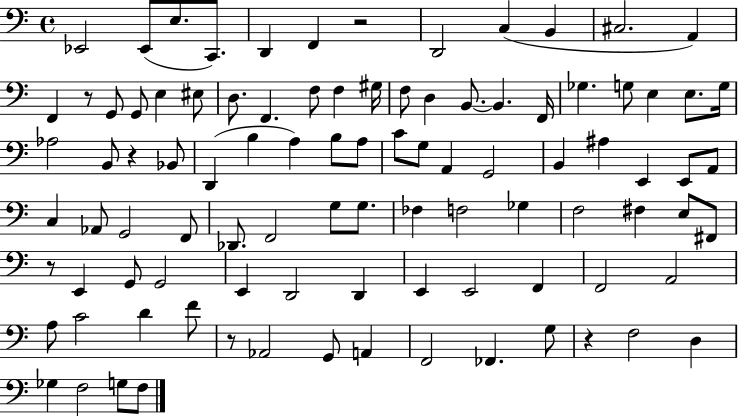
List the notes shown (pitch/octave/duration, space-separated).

Eb2/h Eb2/e E3/e. C2/e. D2/q F2/q R/h D2/h C3/q B2/q C#3/h. A2/q F2/q R/e G2/e G2/e E3/q E#3/e D3/e. F2/q. F3/e F3/q G#3/s F3/e D3/q B2/e. B2/q. F2/s Gb3/q. G3/e E3/q E3/e. G3/s Ab3/h B2/e R/q Bb2/e D2/q B3/q A3/q B3/e A3/e C4/e G3/e A2/q G2/h B2/q A#3/q E2/q E2/e A2/e C3/q Ab2/e G2/h F2/e Db2/e. F2/h G3/e G3/e. Fb3/q F3/h Gb3/q F3/h F#3/q E3/e F#2/e R/e E2/q G2/e G2/h E2/q D2/h D2/q E2/q E2/h F2/q F2/h A2/h A3/e C4/h D4/q F4/e R/e Ab2/h G2/e A2/q F2/h Fb2/q. G3/e R/q F3/h D3/q Gb3/q F3/h G3/e F3/e